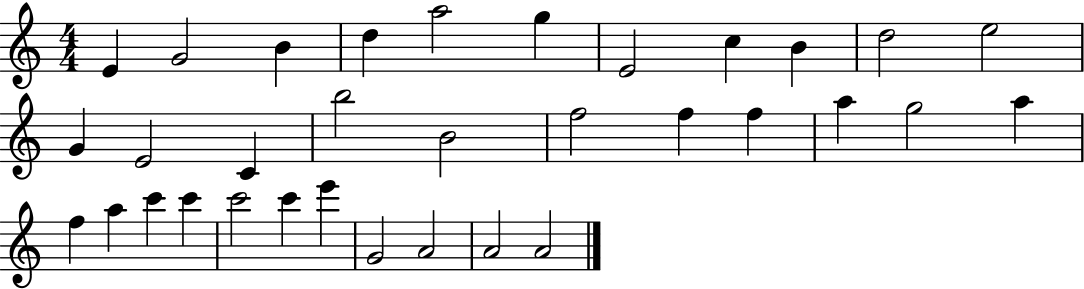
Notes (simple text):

E4/q G4/h B4/q D5/q A5/h G5/q E4/h C5/q B4/q D5/h E5/h G4/q E4/h C4/q B5/h B4/h F5/h F5/q F5/q A5/q G5/h A5/q F5/q A5/q C6/q C6/q C6/h C6/q E6/q G4/h A4/h A4/h A4/h